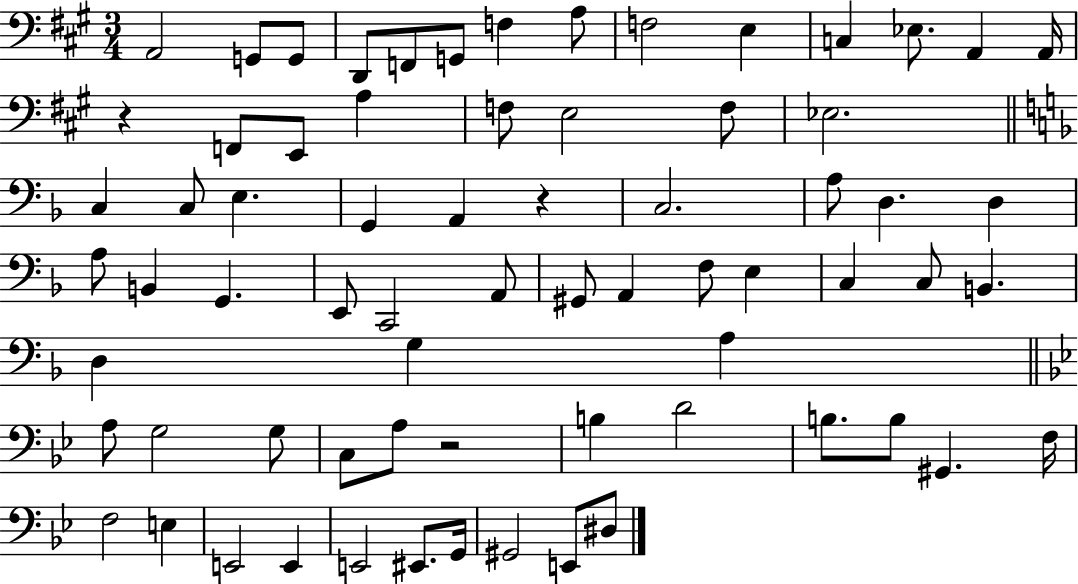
X:1
T:
M:3/4
L:1/8
K:A clef=bass
A,,4 =G,, =G,, | D,, =F,, =G,, =F,2 A, | =F,4 E,2 | =C,2 _E,3/2 A,,2 A,,/2 |
z2 =F,, E,, A,2 | =F, E,4 =F, | _E,6 ||
K:Dm clef=bass
C,2 C, E,3 | G,,2 A,,2 z2 | C,6 | A, D,3 D,2 |
A, =B,,2 G,,3 | E,, C,,4 A,, | ^G,, A,,2 F, E,2 | C,2 C, =B,,3 |
D,2 G,2 A,2 ||
K:Bb clef=bass
A, G,4 G, | C, A, z4 | =B,2 D4 | =B,3/2 =B, ^G,,3 F,/2 |
F,4 =E,2 | =E,,4 =E,,2 | =E,,4 ^E,,3/2 G,,/2 | ^G,,4 =E,, ^D, |]